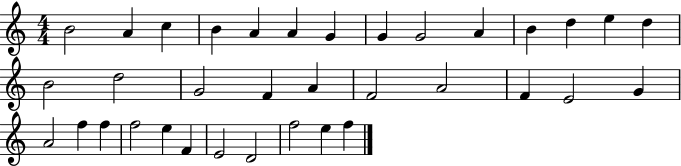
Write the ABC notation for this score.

X:1
T:
M:4/4
L:1/8
K:C
B4 A2 c2 | B2 A2 A2 G2 | G2 G4 A2 | B2 d2 e2 d2 |
B4 d4 | G4 F2 A2 | F4 A4 | F2 E4 G2 |
A4 f2 f2 | f4 e2 F2 | E4 D4 | f4 e2 f2 |]